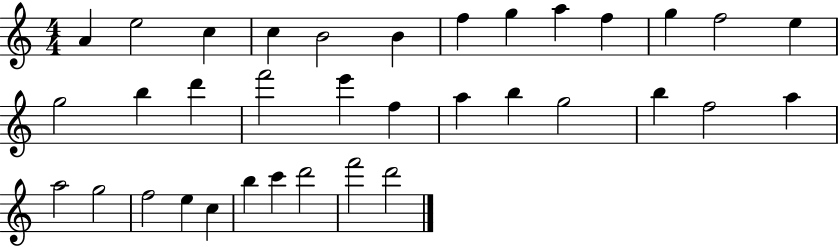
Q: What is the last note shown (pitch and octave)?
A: D6